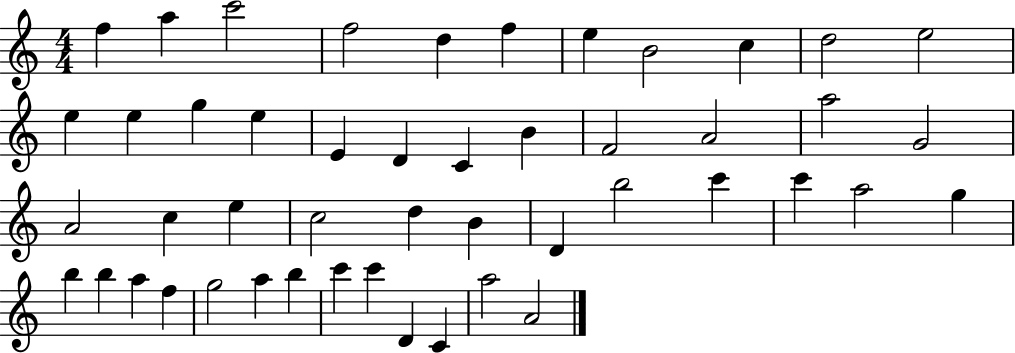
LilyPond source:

{
  \clef treble
  \numericTimeSignature
  \time 4/4
  \key c \major
  f''4 a''4 c'''2 | f''2 d''4 f''4 | e''4 b'2 c''4 | d''2 e''2 | \break e''4 e''4 g''4 e''4 | e'4 d'4 c'4 b'4 | f'2 a'2 | a''2 g'2 | \break a'2 c''4 e''4 | c''2 d''4 b'4 | d'4 b''2 c'''4 | c'''4 a''2 g''4 | \break b''4 b''4 a''4 f''4 | g''2 a''4 b''4 | c'''4 c'''4 d'4 c'4 | a''2 a'2 | \break \bar "|."
}